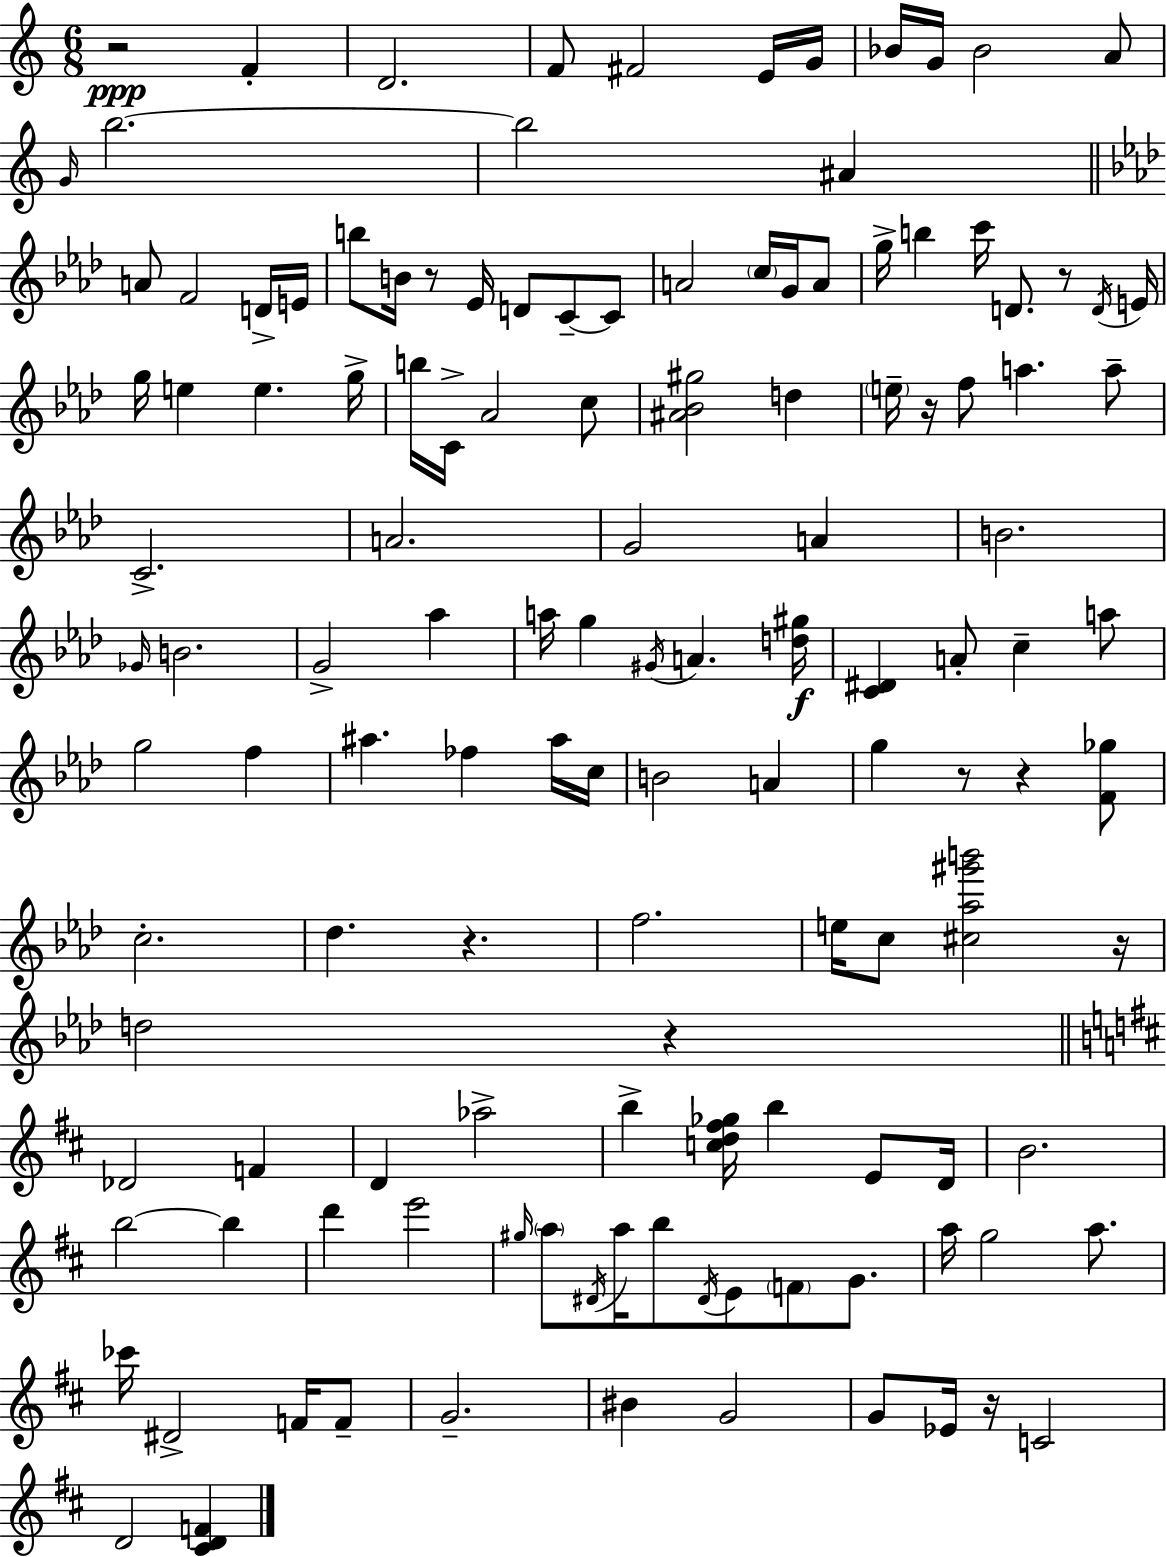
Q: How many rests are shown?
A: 10